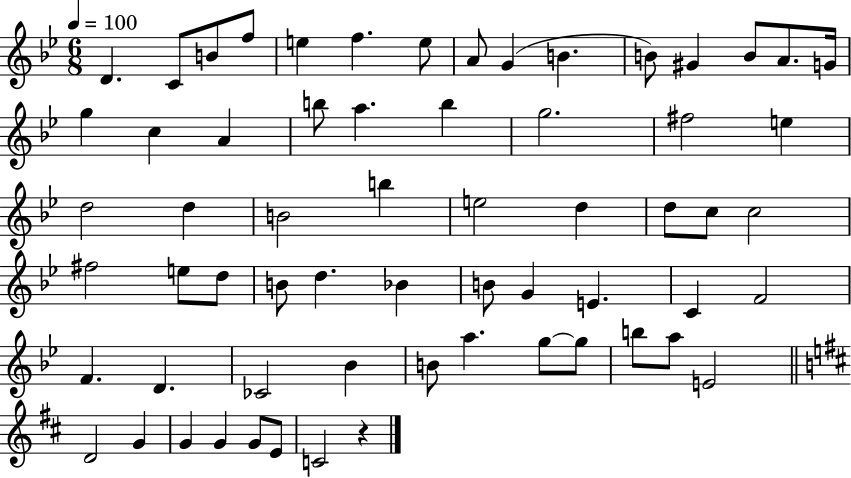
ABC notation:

X:1
T:
M:6/8
L:1/8
Q:1/4=100
K:Bb
D3 C =B f | =e2 f3 =e | A (G2 =B3 | =B) ^G2 =B A3/2 =G/2 |
g2 c2 A2 | =b a3 =b2 | g6 | ^f4 =e2 |
d4 d2 | =B4 =b2 | =e4 d2 | d c c4 |
^f4 =e d | =B d3 _B2 | =B G2 =E3 | C2 F4 |
F3 D3 | _C4 B2 | =B a3 g- g | =b a =E4 ||
K:D
D4 G2 | G2 G2 G E | =C4 z2 |]